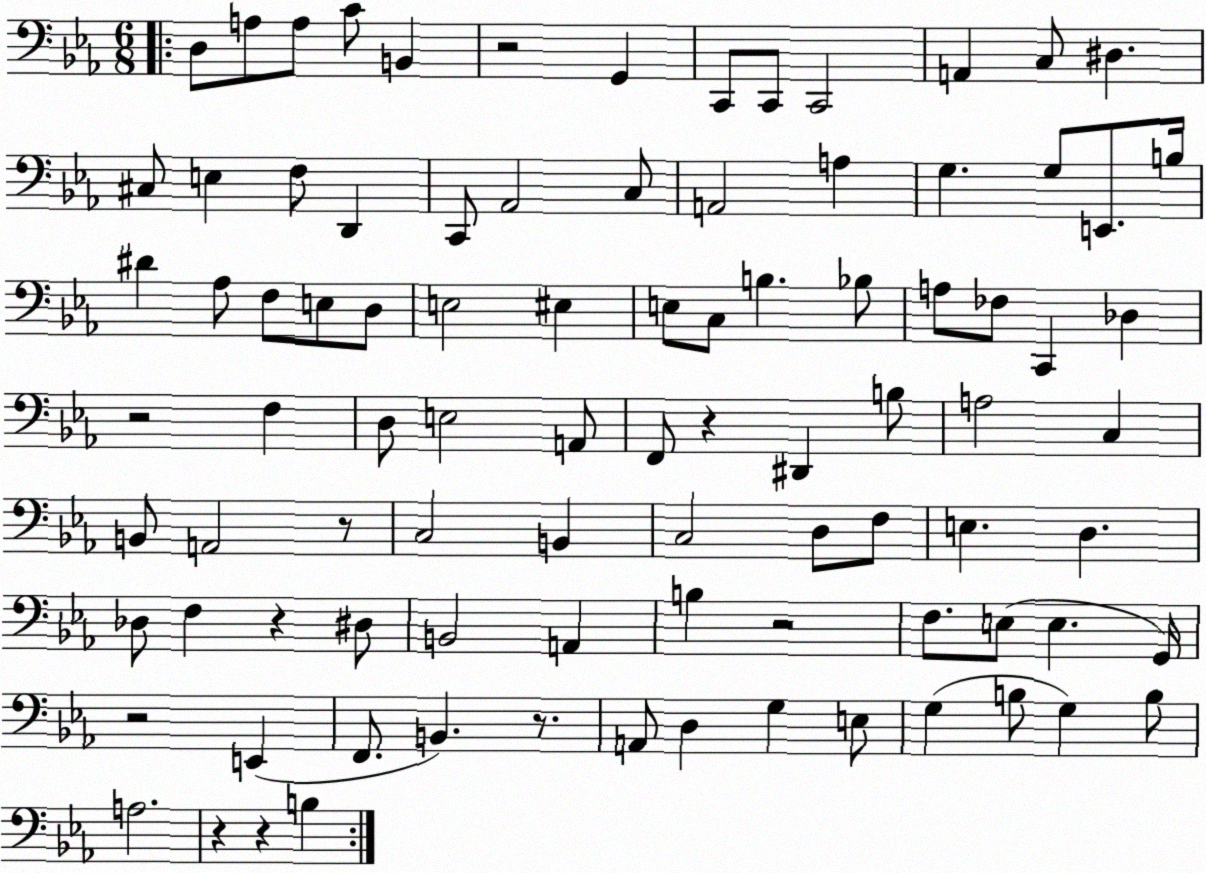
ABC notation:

X:1
T:
M:6/8
L:1/8
K:Eb clef=bass
|: D, =A, =A, C =B,,2 | z4 G,,2 | C,, C,, C,,4 | =A,,2 C, ^D,3 |
^C, =E,2 F, D,,2 | C,, A,,4 C, | =A,,4 =A,2 | G,3 G, =E,,3/2 =B,/2 |
^D2 A, F, =E, =D, | =E,4 ^E,2 | =E, C, =B,3 _B, | =A, _F, C,,2 _D,2 |
z4 F,2 | D, =E,4 =A,, | F,, z2 ^D,,2 =B, | =A,4 C,2 |
=B,, =A,,4 z | C,4 =B,,2 | C,4 D, F, | =E,3 D,3 |
_D, F,2 z2 ^D, | =B,,4 =A,,2 | =B,2 z4 | F,3/2 (=E, =E,3 G,,/2) |
z4 (=E,,2 | F,,3/2 =B,,3) z3/2 | =A,, D,2 G,2 =E, | (G,2 =B, G,2) =B, |
=A,6 | z2 z2 =B,2 :|